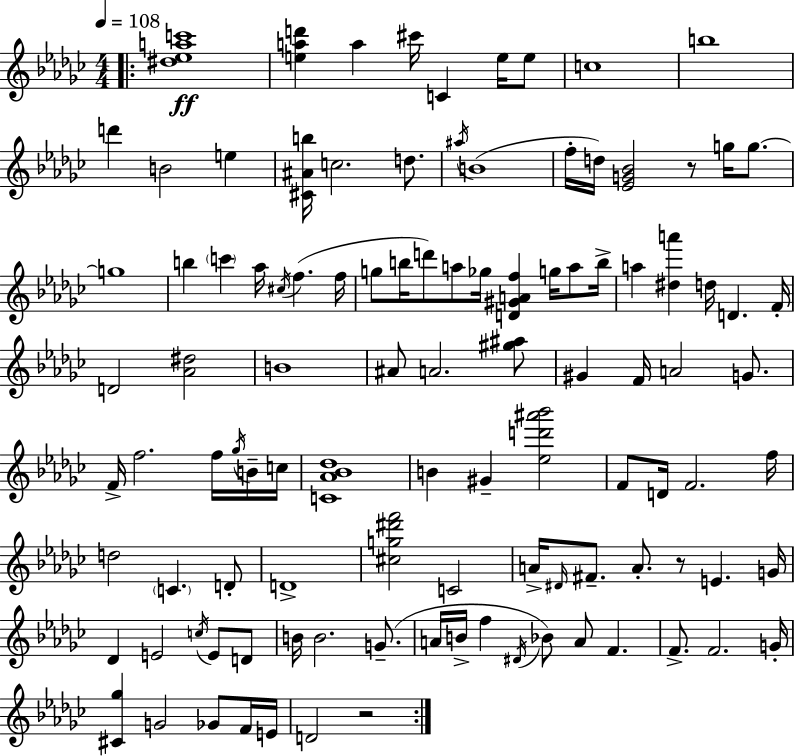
X:1
T:
M:4/4
L:1/8
Q:1/4=108
K:Ebm
|: !ff![^de=a=c']8 | [=e=a=d']2 =a2 ^c'/2 =C2 =e/2 =e | =c8 | =b8 |
=d'2 =B4 =e2 | [^C^A=b]/2 =c6 =d3/2 | {/^a/2} (=B8 | .f/2 =d/2) [E=GB]4 z =g/2 =g3/2- |
=g8 | =b2 =c'2 a/2 {/^c/2} (f3 f/2 | =g =b/2 =d') =a _g/2 [=D^G=Af]2 =g/2 =a !accent!=b/2 | =a2 [^d=a']2 =d/2 =D3 .F/2 |
=D4 [A^d]4 | =B8 | ^A =A6 [^g^a] | ^G2 F/2 =A4 =G3/2 |
!accent!F/2 f6 f/2 {/g/2} !tenuto!=B/2 =c/2 | [=CABd]8 | =B2 !tenuto!^G2 [e=d'^a'_b']4 | F =D/2 F6 f/2 |
=d4 =C3 .=D | !accent!=D8 | [^c=g^d'f']4 =C4 | !accent!=A/2 {^D/2} !tenuto!^F3/2 .=A3/2 z =E3 =G/2 |
D2 =E4 {/=c/2} =E =D | =B/2 =B6 (!tenuto!=G3/2 | =A/2 !accent!=B/2 f2 {/^D/2} _B) =A F3 | !accent!F3/2 F6 .=G/2 |
[^Cg]2 =G4 _G F/2 =E/2 | =D4 z4 :|